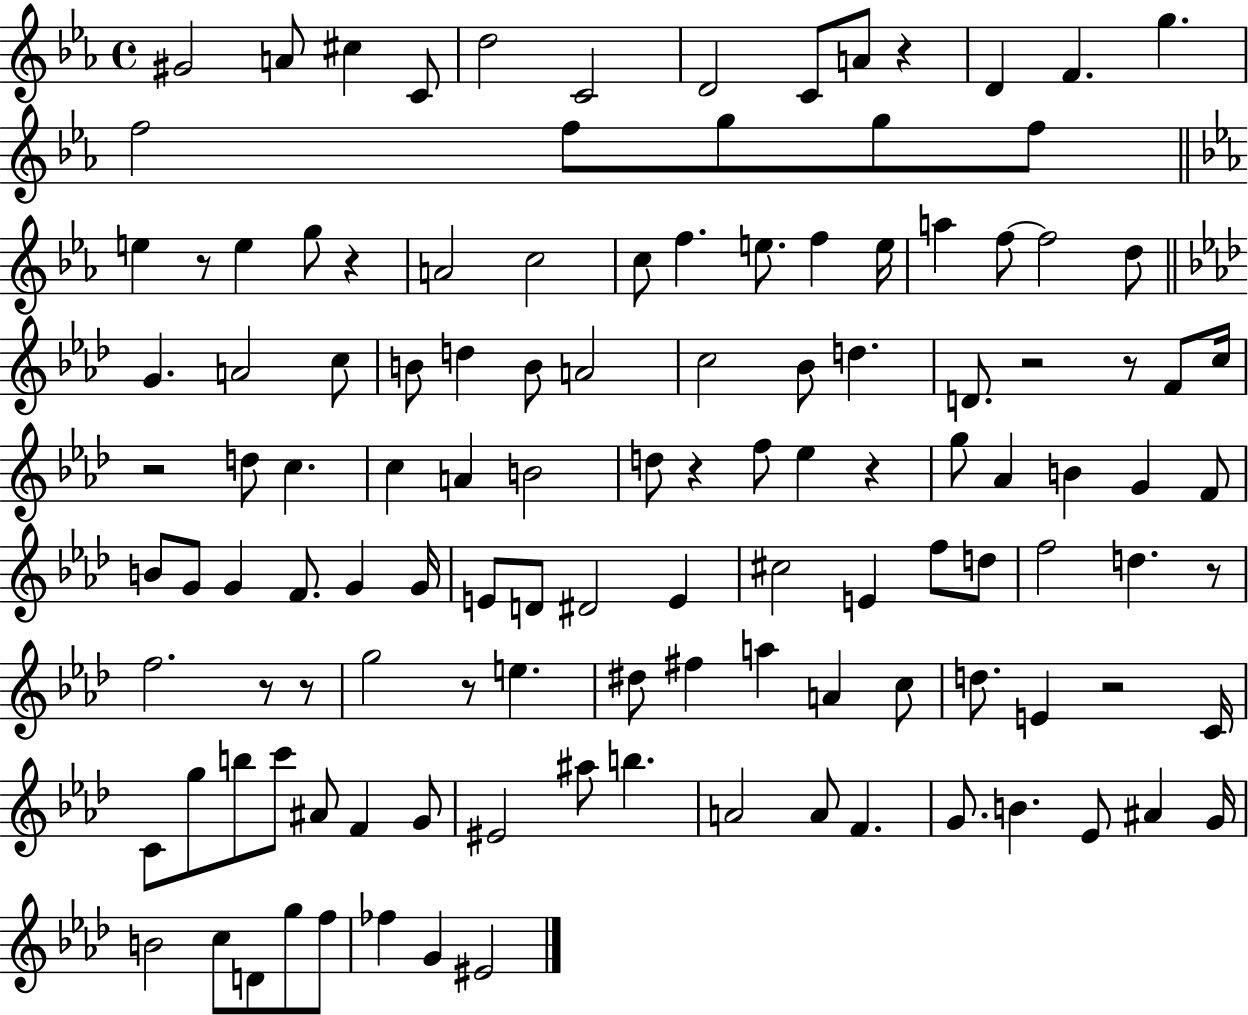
G#4/h A4/e C#5/q C4/e D5/h C4/h D4/h C4/e A4/e R/q D4/q F4/q. G5/q. F5/h F5/e G5/e G5/e F5/e E5/q R/e E5/q G5/e R/q A4/h C5/h C5/e F5/q. E5/e. F5/q E5/s A5/q F5/e F5/h D5/e G4/q. A4/h C5/e B4/e D5/q B4/e A4/h C5/h Bb4/e D5/q. D4/e. R/h R/e F4/e C5/s R/h D5/e C5/q. C5/q A4/q B4/h D5/e R/q F5/e Eb5/q R/q G5/e Ab4/q B4/q G4/q F4/e B4/e G4/e G4/q F4/e. G4/q G4/s E4/e D4/e D#4/h E4/q C#5/h E4/q F5/e D5/e F5/h D5/q. R/e F5/h. R/e R/e G5/h R/e E5/q. D#5/e F#5/q A5/q A4/q C5/e D5/e. E4/q R/h C4/s C4/e G5/e B5/e C6/e A#4/e F4/q G4/e E#4/h A#5/e B5/q. A4/h A4/e F4/q. G4/e. B4/q. Eb4/e A#4/q G4/s B4/h C5/e D4/e G5/e F5/e Fb5/q G4/q E#4/h